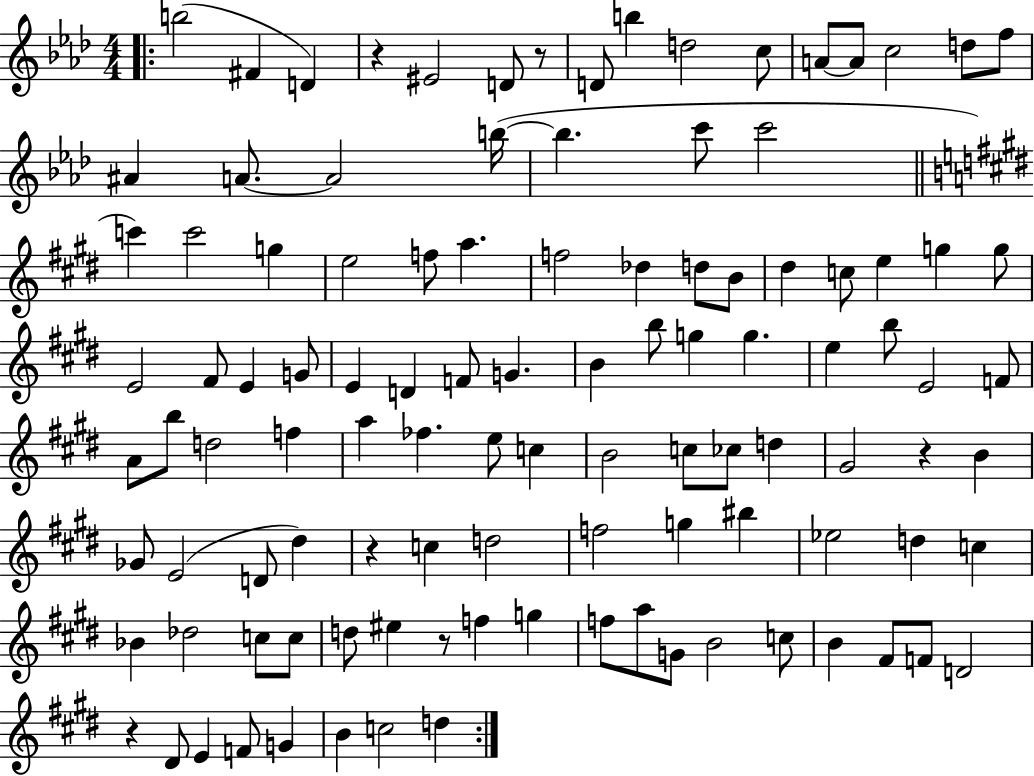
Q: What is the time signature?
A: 4/4